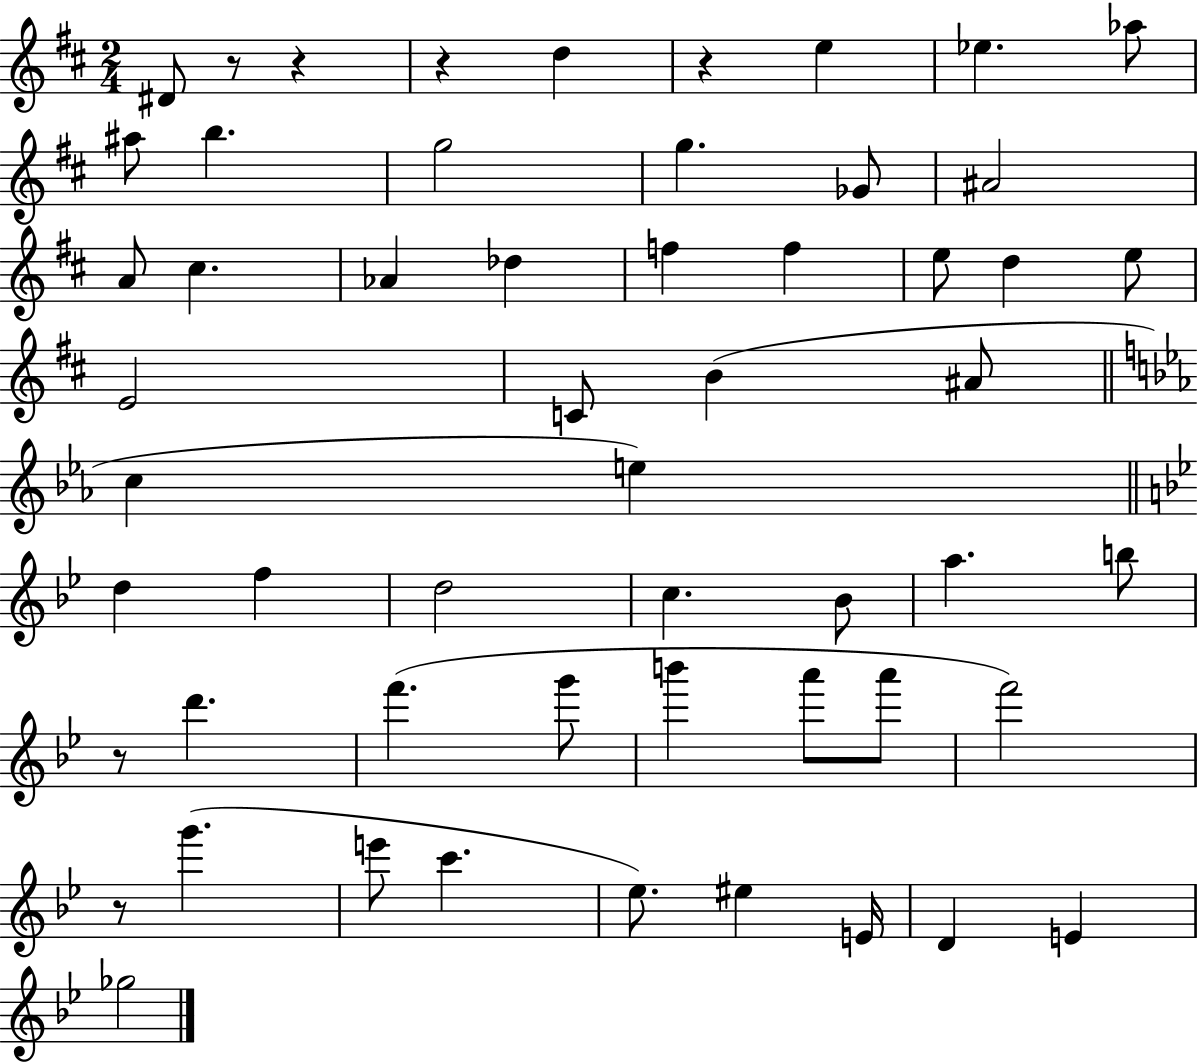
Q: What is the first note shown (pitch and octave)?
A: D#4